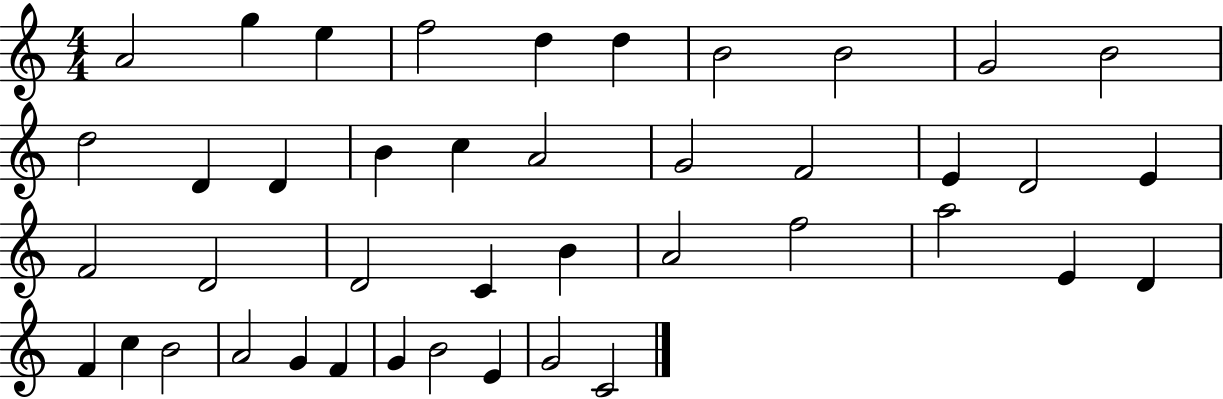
X:1
T:
M:4/4
L:1/8
K:C
A4 g2 e2 | f4 d2 d2 | B4 B4 | G4 B4 |
d4 D2 D2 | B2 c2 A4 | G4 F4 | E2 D4 E2 |
F4 D4 | D4 C2 B2 | A4 f4 | a4 E2 D2 |
F2 c2 B4 | A4 G2 F2 | G2 B4 E2 | G4 C4 |]